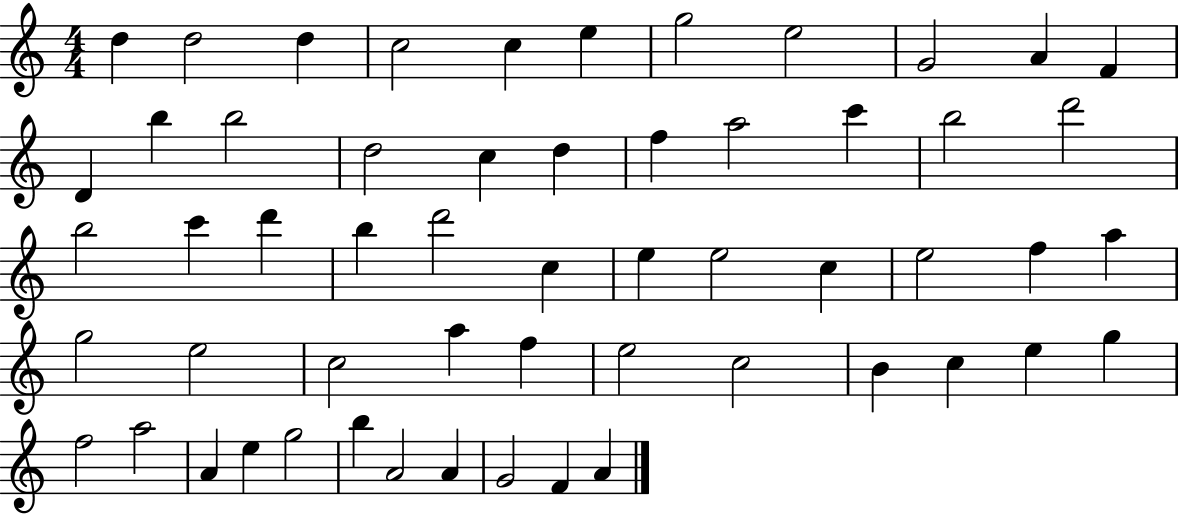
{
  \clef treble
  \numericTimeSignature
  \time 4/4
  \key c \major
  d''4 d''2 d''4 | c''2 c''4 e''4 | g''2 e''2 | g'2 a'4 f'4 | \break d'4 b''4 b''2 | d''2 c''4 d''4 | f''4 a''2 c'''4 | b''2 d'''2 | \break b''2 c'''4 d'''4 | b''4 d'''2 c''4 | e''4 e''2 c''4 | e''2 f''4 a''4 | \break g''2 e''2 | c''2 a''4 f''4 | e''2 c''2 | b'4 c''4 e''4 g''4 | \break f''2 a''2 | a'4 e''4 g''2 | b''4 a'2 a'4 | g'2 f'4 a'4 | \break \bar "|."
}